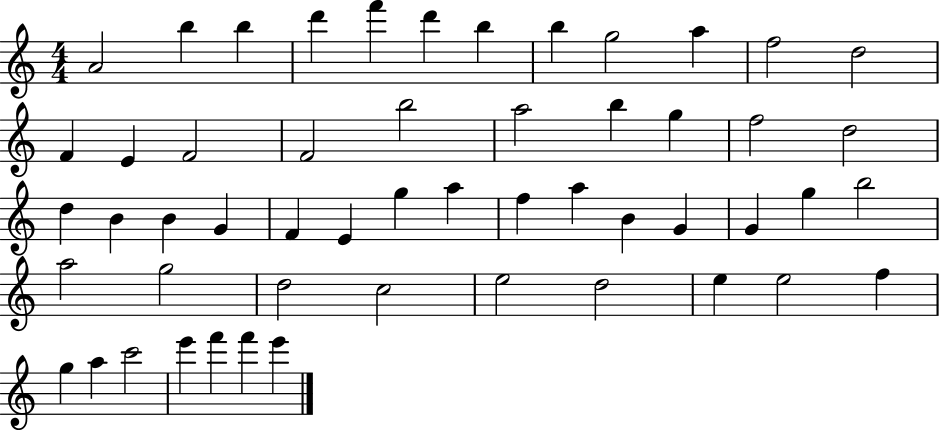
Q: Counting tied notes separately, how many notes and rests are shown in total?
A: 53